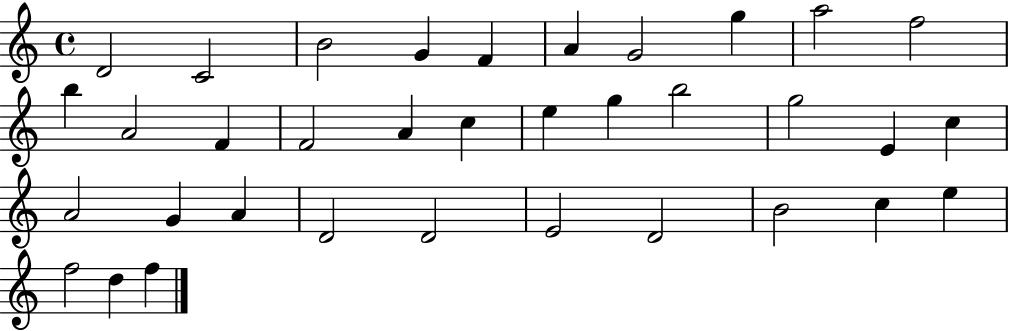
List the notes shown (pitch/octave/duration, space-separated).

D4/h C4/h B4/h G4/q F4/q A4/q G4/h G5/q A5/h F5/h B5/q A4/h F4/q F4/h A4/q C5/q E5/q G5/q B5/h G5/h E4/q C5/q A4/h G4/q A4/q D4/h D4/h E4/h D4/h B4/h C5/q E5/q F5/h D5/q F5/q